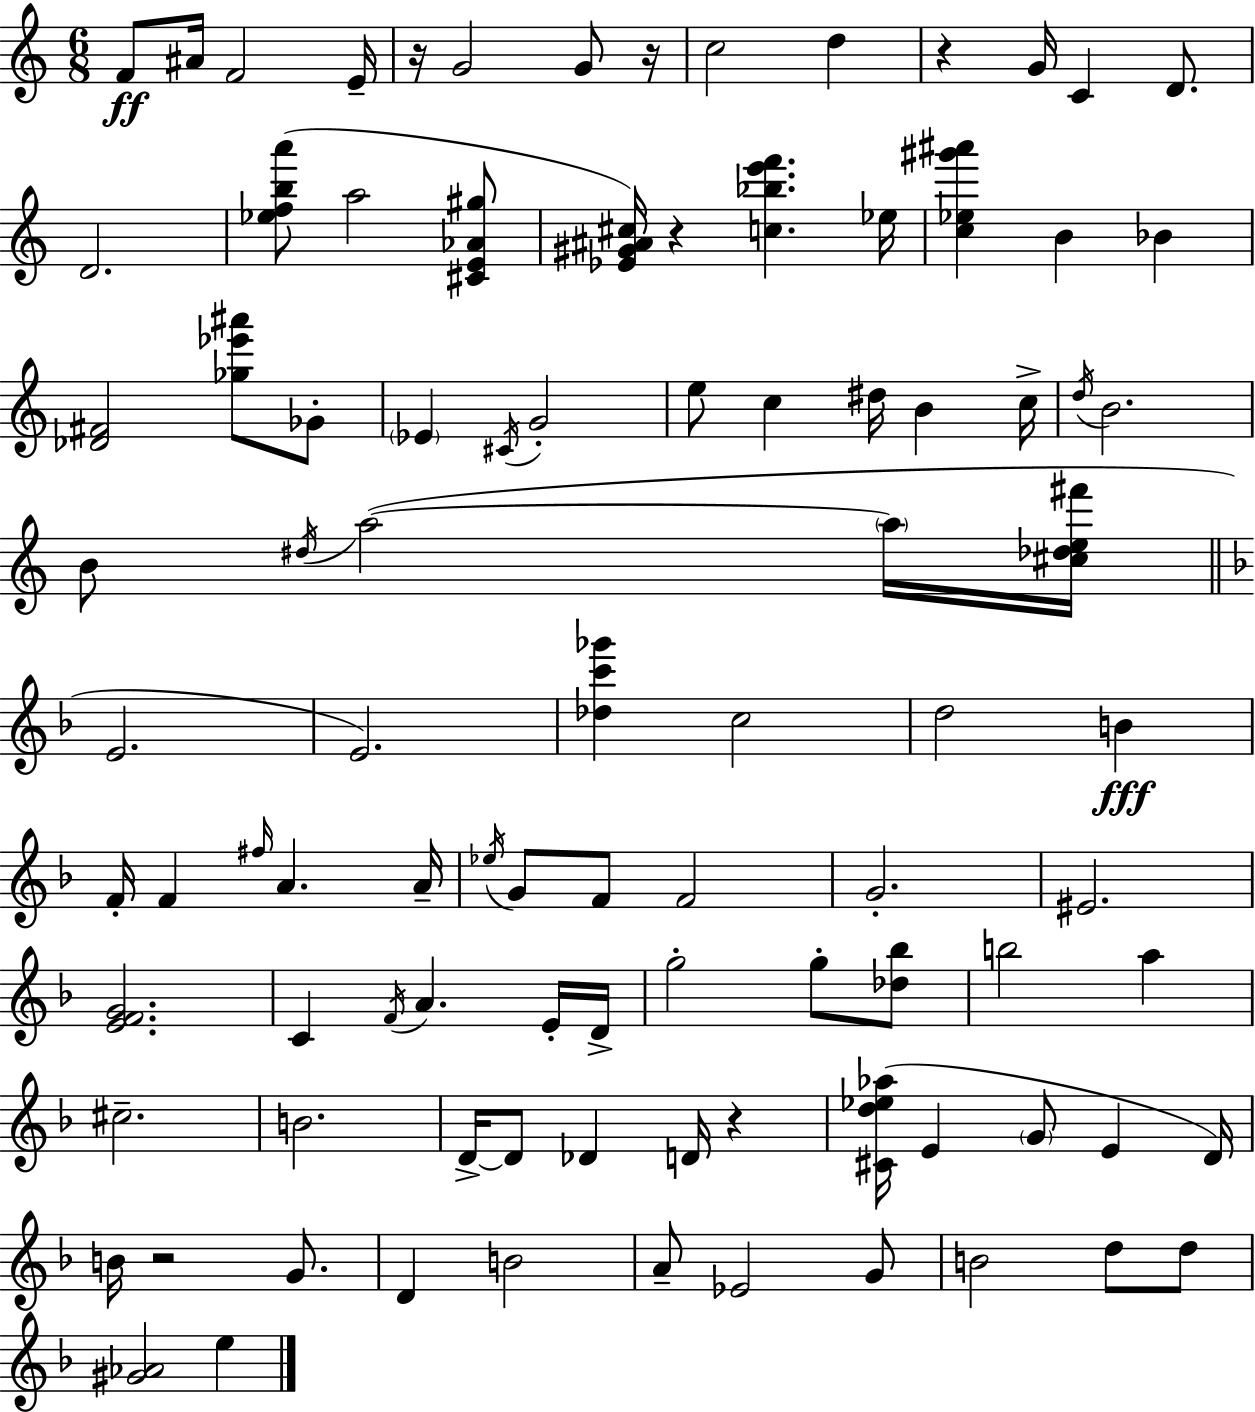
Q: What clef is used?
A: treble